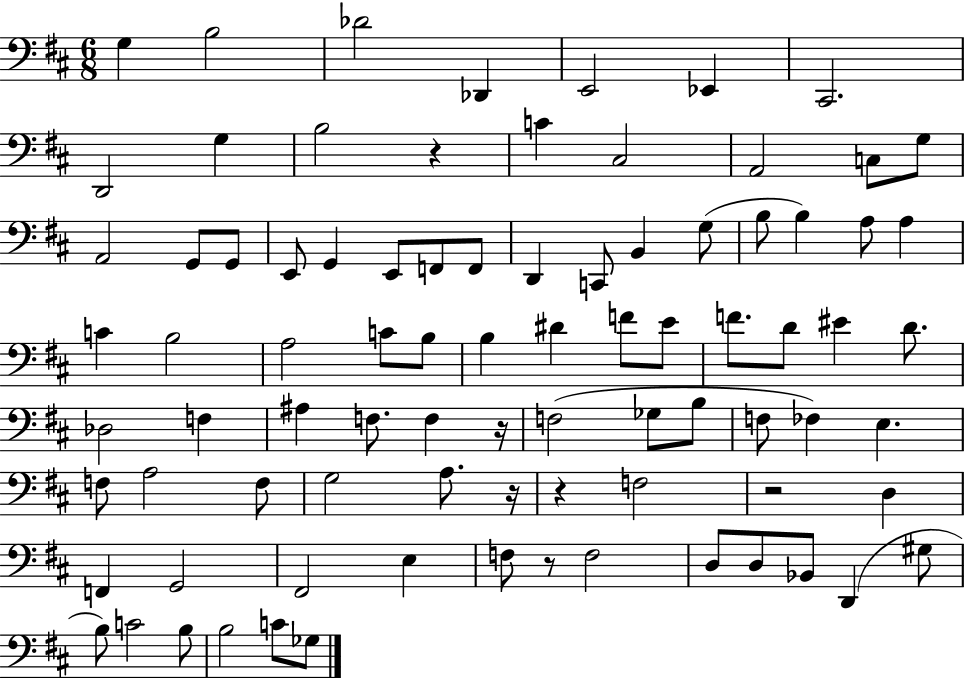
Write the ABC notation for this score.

X:1
T:
M:6/8
L:1/8
K:D clef=bass
G,2 B,4 | _D4 _D,,2 | E,,4 _E,,2 | C,,6 |
D,,4 G,2 | B,4 z2 | =C2 ^C,4 | A,,4 =C, G, |
A,,4 G,, G,, | E,, G,,2 E,, =F,, =F,, | D,,2 =C,, B,,2 (G, | B, B,2) A, A,2 |
=C2 B,4 | A,4 =C B, | B,2 ^D2 =F E | =F3/2 D ^E2 D3/2 |
_D,4 =F,2 | ^A,2 =F,3/2 =F,2 z/2 | (=F,4 _G, B, | =F, _F,2) E,3 |
=F, A,4 =F, | G,4 A,3/2 z/2 | z2 =F,4 | z4 D,2 |
=F,,2 G,,4 | F,,4 E,2 | =F, z =F,4 | D, D, _B,, (D,,2 ^G, |
B,) =C4 B, | B,4 =C _G, |]